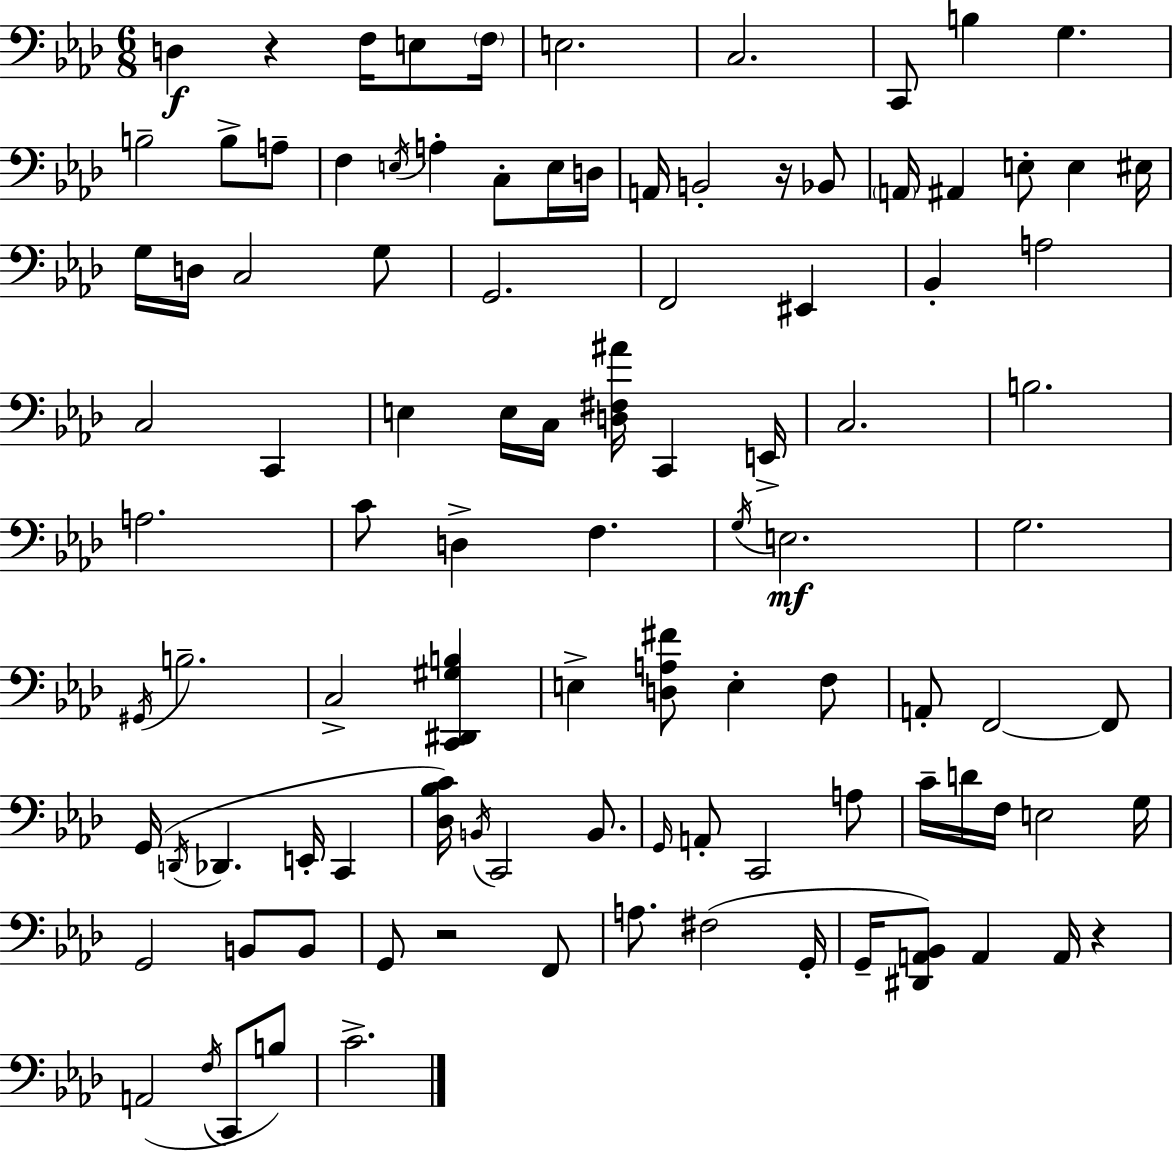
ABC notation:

X:1
T:
M:6/8
L:1/8
K:Fm clef=bass
!f!=D,2 z2 F,/2 =E, F,/2 | =E,6 | C,6 | C,, =B,2 G,3 |
!tenuto!=B,4 !accent!=B, !tenuto!=A, | F,2 {/=E,/2} .=A,2 .C, =E,/2 =D,/2 | =A,,/2 .=B,,4 z/2 _B,, | =A,,/2 ^A,,2 .=E, =E,2 ^E,/2 |
G,/2 =D,/2 C,4 G, | G,,6 | F,,4 ^E,,2 | .B,,2 =A,4 |
C,4 C,,2 | =E,2 =E,/2 C,/2 [=D,^F,^A]/2 C,,2 !accent!=E,,/2 | C,6 | =B,6 |
=A,6 | C !accent!=D,2 F,3 | {/G,/2} !mf!=E,6 | G,6 |
{/^G,,/2} !tenuto!=B,6 | !accent!C,4 [C,,^D,,^G,=B,]2 | !accent!=E,2 [=D,=A,^F] .=E,2 =F, | .=A,, F,,4- F,, |
(G,,/2 {/=D,,/2} _D,,3 .=E,,/2 C,,2 | [D,B,C]/2) {/=B,,/2} C,,4 =B,,3/2 | {G,,/2} .=A,, C,,4 =A, | !tenuto!C/2 =D/2 F,/2 =E,4 G,/2 |
G,,4 =B,, =B,, | G,, z4 F,, | =A,3/2 (^F,4 .G,,/2 | !tenuto!G,,/2 [^D,,=A,,B,,]) =A,,2 =A,,/2 z2 |
(=A,,4 {/F,/2} C,, =B,) | !accent!C6 |]